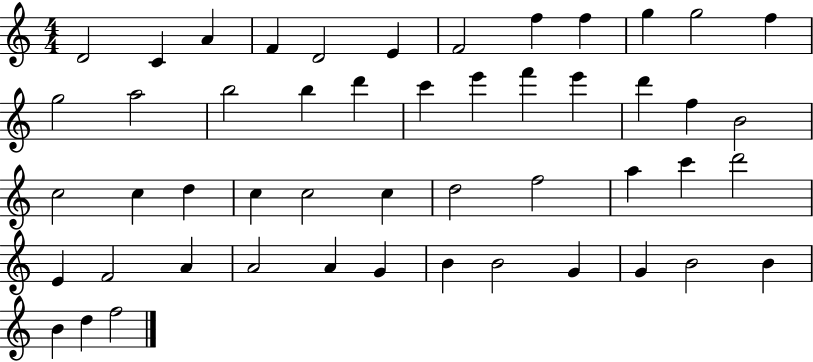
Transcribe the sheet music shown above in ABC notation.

X:1
T:
M:4/4
L:1/8
K:C
D4 C2 A2 | F2 D4 E2 | F4 f2 f2 | g2 g4 f2 |
g4 a4 | b4 b2 d'2 | c'2 e'2 f'2 e'2 | d'2 f2 B4 |
c4 c2 d2 | c2 c4 c2 | d4 f4 | a2 c'2 d'4 |
E2 F4 A2 | A4 A2 G2 | B2 B4 G2 | G2 B4 B2 |
B2 d2 f4 |]